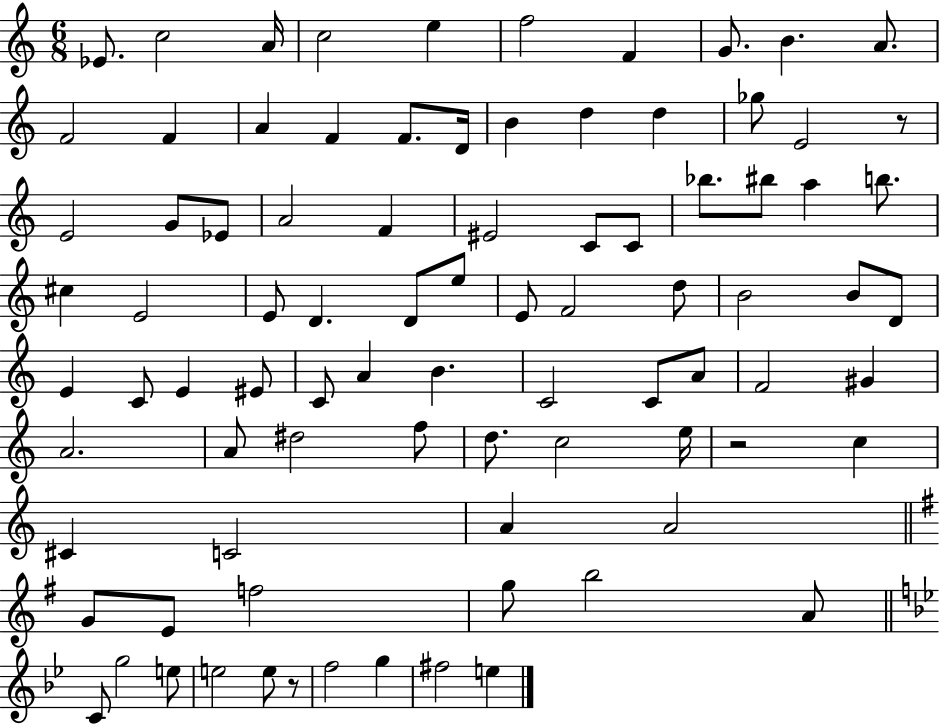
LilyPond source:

{
  \clef treble
  \numericTimeSignature
  \time 6/8
  \key c \major
  ees'8. c''2 a'16 | c''2 e''4 | f''2 f'4 | g'8. b'4. a'8. | \break f'2 f'4 | a'4 f'4 f'8. d'16 | b'4 d''4 d''4 | ges''8 e'2 r8 | \break e'2 g'8 ees'8 | a'2 f'4 | eis'2 c'8 c'8 | bes''8. bis''8 a''4 b''8. | \break cis''4 e'2 | e'8 d'4. d'8 e''8 | e'8 f'2 d''8 | b'2 b'8 d'8 | \break e'4 c'8 e'4 eis'8 | c'8 a'4 b'4. | c'2 c'8 a'8 | f'2 gis'4 | \break a'2. | a'8 dis''2 f''8 | d''8. c''2 e''16 | r2 c''4 | \break cis'4 c'2 | a'4 a'2 | \bar "||" \break \key g \major g'8 e'8 f''2 | g''8 b''2 a'8 | \bar "||" \break \key bes \major c'8 g''2 e''8 | e''2 e''8 r8 | f''2 g''4 | fis''2 e''4 | \break \bar "|."
}